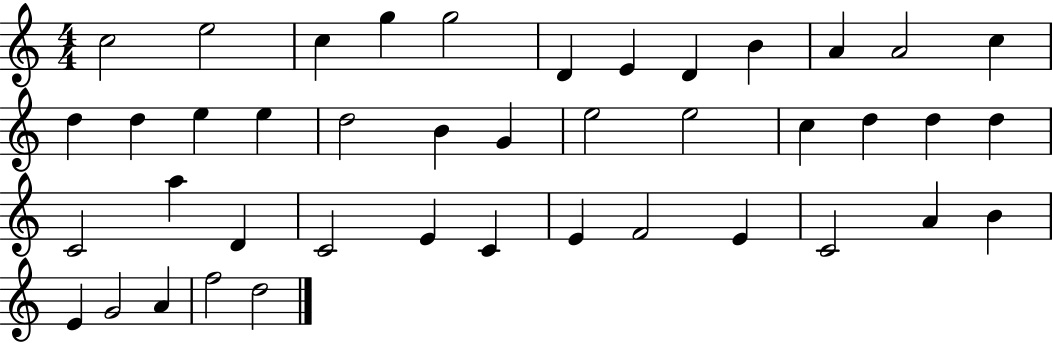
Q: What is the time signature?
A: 4/4